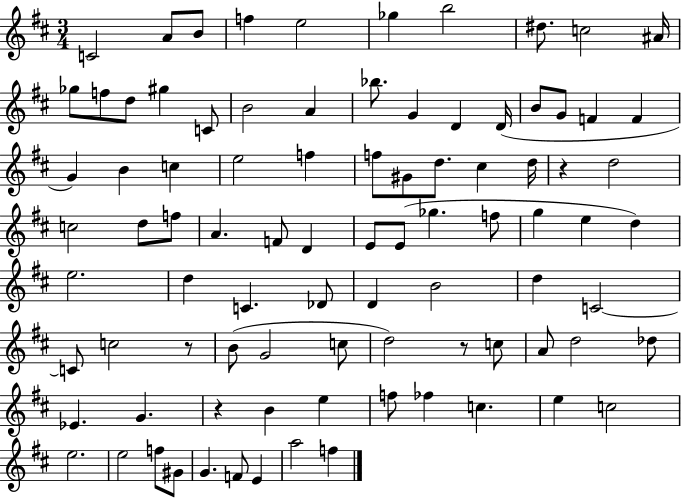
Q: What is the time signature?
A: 3/4